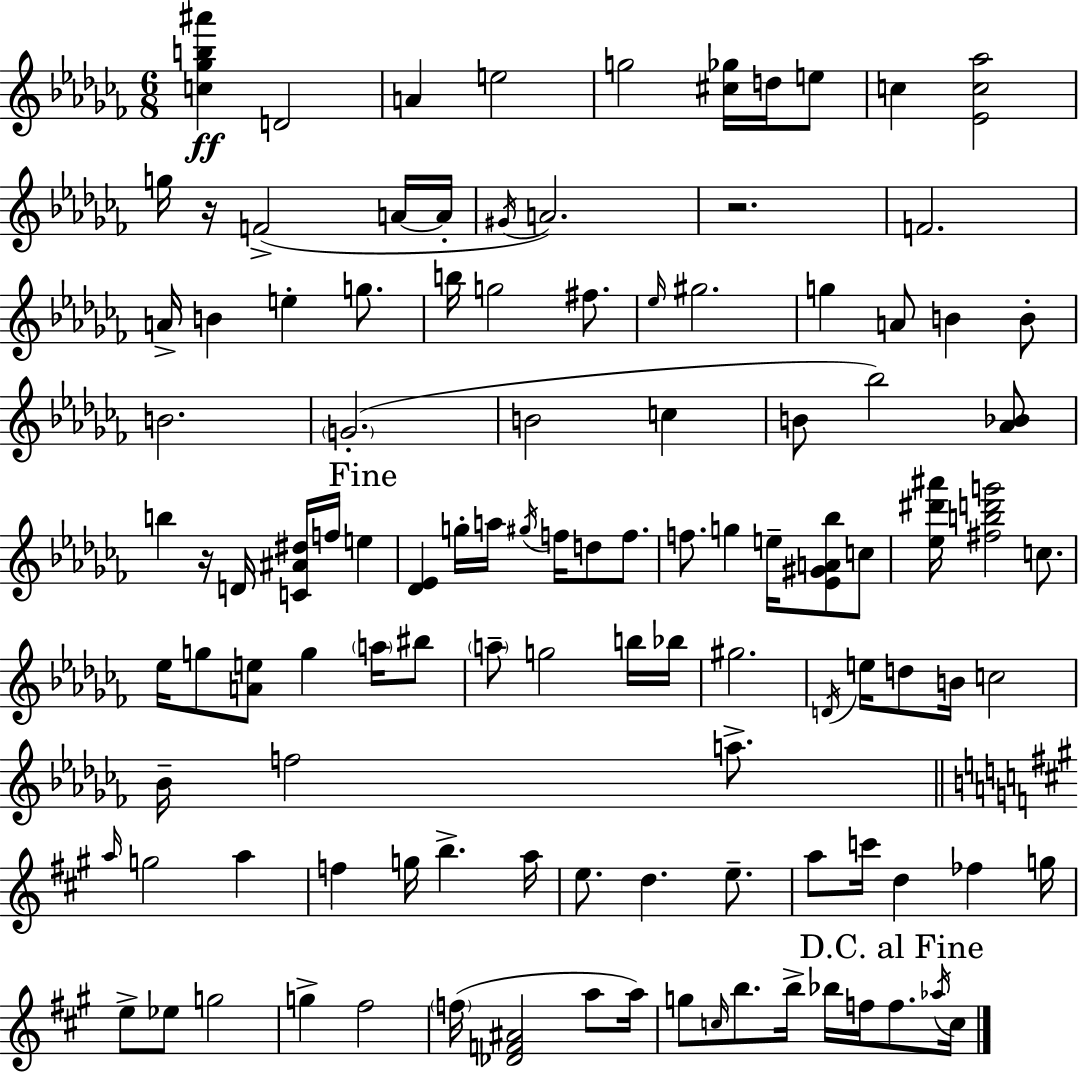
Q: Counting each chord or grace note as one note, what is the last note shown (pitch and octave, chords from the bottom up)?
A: C5